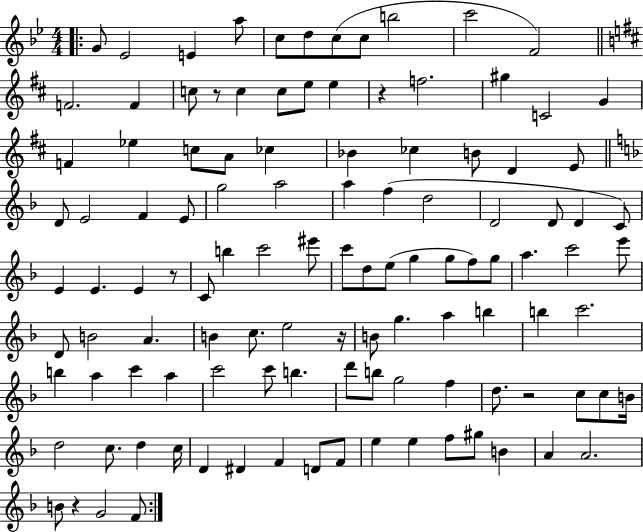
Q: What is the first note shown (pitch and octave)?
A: G4